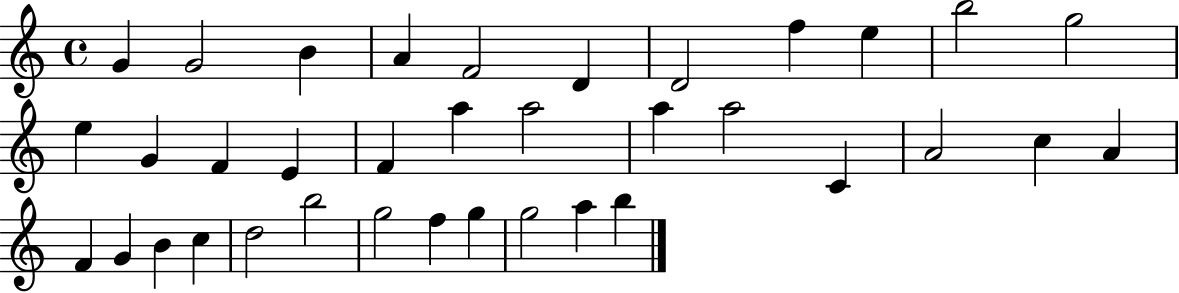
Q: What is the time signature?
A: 4/4